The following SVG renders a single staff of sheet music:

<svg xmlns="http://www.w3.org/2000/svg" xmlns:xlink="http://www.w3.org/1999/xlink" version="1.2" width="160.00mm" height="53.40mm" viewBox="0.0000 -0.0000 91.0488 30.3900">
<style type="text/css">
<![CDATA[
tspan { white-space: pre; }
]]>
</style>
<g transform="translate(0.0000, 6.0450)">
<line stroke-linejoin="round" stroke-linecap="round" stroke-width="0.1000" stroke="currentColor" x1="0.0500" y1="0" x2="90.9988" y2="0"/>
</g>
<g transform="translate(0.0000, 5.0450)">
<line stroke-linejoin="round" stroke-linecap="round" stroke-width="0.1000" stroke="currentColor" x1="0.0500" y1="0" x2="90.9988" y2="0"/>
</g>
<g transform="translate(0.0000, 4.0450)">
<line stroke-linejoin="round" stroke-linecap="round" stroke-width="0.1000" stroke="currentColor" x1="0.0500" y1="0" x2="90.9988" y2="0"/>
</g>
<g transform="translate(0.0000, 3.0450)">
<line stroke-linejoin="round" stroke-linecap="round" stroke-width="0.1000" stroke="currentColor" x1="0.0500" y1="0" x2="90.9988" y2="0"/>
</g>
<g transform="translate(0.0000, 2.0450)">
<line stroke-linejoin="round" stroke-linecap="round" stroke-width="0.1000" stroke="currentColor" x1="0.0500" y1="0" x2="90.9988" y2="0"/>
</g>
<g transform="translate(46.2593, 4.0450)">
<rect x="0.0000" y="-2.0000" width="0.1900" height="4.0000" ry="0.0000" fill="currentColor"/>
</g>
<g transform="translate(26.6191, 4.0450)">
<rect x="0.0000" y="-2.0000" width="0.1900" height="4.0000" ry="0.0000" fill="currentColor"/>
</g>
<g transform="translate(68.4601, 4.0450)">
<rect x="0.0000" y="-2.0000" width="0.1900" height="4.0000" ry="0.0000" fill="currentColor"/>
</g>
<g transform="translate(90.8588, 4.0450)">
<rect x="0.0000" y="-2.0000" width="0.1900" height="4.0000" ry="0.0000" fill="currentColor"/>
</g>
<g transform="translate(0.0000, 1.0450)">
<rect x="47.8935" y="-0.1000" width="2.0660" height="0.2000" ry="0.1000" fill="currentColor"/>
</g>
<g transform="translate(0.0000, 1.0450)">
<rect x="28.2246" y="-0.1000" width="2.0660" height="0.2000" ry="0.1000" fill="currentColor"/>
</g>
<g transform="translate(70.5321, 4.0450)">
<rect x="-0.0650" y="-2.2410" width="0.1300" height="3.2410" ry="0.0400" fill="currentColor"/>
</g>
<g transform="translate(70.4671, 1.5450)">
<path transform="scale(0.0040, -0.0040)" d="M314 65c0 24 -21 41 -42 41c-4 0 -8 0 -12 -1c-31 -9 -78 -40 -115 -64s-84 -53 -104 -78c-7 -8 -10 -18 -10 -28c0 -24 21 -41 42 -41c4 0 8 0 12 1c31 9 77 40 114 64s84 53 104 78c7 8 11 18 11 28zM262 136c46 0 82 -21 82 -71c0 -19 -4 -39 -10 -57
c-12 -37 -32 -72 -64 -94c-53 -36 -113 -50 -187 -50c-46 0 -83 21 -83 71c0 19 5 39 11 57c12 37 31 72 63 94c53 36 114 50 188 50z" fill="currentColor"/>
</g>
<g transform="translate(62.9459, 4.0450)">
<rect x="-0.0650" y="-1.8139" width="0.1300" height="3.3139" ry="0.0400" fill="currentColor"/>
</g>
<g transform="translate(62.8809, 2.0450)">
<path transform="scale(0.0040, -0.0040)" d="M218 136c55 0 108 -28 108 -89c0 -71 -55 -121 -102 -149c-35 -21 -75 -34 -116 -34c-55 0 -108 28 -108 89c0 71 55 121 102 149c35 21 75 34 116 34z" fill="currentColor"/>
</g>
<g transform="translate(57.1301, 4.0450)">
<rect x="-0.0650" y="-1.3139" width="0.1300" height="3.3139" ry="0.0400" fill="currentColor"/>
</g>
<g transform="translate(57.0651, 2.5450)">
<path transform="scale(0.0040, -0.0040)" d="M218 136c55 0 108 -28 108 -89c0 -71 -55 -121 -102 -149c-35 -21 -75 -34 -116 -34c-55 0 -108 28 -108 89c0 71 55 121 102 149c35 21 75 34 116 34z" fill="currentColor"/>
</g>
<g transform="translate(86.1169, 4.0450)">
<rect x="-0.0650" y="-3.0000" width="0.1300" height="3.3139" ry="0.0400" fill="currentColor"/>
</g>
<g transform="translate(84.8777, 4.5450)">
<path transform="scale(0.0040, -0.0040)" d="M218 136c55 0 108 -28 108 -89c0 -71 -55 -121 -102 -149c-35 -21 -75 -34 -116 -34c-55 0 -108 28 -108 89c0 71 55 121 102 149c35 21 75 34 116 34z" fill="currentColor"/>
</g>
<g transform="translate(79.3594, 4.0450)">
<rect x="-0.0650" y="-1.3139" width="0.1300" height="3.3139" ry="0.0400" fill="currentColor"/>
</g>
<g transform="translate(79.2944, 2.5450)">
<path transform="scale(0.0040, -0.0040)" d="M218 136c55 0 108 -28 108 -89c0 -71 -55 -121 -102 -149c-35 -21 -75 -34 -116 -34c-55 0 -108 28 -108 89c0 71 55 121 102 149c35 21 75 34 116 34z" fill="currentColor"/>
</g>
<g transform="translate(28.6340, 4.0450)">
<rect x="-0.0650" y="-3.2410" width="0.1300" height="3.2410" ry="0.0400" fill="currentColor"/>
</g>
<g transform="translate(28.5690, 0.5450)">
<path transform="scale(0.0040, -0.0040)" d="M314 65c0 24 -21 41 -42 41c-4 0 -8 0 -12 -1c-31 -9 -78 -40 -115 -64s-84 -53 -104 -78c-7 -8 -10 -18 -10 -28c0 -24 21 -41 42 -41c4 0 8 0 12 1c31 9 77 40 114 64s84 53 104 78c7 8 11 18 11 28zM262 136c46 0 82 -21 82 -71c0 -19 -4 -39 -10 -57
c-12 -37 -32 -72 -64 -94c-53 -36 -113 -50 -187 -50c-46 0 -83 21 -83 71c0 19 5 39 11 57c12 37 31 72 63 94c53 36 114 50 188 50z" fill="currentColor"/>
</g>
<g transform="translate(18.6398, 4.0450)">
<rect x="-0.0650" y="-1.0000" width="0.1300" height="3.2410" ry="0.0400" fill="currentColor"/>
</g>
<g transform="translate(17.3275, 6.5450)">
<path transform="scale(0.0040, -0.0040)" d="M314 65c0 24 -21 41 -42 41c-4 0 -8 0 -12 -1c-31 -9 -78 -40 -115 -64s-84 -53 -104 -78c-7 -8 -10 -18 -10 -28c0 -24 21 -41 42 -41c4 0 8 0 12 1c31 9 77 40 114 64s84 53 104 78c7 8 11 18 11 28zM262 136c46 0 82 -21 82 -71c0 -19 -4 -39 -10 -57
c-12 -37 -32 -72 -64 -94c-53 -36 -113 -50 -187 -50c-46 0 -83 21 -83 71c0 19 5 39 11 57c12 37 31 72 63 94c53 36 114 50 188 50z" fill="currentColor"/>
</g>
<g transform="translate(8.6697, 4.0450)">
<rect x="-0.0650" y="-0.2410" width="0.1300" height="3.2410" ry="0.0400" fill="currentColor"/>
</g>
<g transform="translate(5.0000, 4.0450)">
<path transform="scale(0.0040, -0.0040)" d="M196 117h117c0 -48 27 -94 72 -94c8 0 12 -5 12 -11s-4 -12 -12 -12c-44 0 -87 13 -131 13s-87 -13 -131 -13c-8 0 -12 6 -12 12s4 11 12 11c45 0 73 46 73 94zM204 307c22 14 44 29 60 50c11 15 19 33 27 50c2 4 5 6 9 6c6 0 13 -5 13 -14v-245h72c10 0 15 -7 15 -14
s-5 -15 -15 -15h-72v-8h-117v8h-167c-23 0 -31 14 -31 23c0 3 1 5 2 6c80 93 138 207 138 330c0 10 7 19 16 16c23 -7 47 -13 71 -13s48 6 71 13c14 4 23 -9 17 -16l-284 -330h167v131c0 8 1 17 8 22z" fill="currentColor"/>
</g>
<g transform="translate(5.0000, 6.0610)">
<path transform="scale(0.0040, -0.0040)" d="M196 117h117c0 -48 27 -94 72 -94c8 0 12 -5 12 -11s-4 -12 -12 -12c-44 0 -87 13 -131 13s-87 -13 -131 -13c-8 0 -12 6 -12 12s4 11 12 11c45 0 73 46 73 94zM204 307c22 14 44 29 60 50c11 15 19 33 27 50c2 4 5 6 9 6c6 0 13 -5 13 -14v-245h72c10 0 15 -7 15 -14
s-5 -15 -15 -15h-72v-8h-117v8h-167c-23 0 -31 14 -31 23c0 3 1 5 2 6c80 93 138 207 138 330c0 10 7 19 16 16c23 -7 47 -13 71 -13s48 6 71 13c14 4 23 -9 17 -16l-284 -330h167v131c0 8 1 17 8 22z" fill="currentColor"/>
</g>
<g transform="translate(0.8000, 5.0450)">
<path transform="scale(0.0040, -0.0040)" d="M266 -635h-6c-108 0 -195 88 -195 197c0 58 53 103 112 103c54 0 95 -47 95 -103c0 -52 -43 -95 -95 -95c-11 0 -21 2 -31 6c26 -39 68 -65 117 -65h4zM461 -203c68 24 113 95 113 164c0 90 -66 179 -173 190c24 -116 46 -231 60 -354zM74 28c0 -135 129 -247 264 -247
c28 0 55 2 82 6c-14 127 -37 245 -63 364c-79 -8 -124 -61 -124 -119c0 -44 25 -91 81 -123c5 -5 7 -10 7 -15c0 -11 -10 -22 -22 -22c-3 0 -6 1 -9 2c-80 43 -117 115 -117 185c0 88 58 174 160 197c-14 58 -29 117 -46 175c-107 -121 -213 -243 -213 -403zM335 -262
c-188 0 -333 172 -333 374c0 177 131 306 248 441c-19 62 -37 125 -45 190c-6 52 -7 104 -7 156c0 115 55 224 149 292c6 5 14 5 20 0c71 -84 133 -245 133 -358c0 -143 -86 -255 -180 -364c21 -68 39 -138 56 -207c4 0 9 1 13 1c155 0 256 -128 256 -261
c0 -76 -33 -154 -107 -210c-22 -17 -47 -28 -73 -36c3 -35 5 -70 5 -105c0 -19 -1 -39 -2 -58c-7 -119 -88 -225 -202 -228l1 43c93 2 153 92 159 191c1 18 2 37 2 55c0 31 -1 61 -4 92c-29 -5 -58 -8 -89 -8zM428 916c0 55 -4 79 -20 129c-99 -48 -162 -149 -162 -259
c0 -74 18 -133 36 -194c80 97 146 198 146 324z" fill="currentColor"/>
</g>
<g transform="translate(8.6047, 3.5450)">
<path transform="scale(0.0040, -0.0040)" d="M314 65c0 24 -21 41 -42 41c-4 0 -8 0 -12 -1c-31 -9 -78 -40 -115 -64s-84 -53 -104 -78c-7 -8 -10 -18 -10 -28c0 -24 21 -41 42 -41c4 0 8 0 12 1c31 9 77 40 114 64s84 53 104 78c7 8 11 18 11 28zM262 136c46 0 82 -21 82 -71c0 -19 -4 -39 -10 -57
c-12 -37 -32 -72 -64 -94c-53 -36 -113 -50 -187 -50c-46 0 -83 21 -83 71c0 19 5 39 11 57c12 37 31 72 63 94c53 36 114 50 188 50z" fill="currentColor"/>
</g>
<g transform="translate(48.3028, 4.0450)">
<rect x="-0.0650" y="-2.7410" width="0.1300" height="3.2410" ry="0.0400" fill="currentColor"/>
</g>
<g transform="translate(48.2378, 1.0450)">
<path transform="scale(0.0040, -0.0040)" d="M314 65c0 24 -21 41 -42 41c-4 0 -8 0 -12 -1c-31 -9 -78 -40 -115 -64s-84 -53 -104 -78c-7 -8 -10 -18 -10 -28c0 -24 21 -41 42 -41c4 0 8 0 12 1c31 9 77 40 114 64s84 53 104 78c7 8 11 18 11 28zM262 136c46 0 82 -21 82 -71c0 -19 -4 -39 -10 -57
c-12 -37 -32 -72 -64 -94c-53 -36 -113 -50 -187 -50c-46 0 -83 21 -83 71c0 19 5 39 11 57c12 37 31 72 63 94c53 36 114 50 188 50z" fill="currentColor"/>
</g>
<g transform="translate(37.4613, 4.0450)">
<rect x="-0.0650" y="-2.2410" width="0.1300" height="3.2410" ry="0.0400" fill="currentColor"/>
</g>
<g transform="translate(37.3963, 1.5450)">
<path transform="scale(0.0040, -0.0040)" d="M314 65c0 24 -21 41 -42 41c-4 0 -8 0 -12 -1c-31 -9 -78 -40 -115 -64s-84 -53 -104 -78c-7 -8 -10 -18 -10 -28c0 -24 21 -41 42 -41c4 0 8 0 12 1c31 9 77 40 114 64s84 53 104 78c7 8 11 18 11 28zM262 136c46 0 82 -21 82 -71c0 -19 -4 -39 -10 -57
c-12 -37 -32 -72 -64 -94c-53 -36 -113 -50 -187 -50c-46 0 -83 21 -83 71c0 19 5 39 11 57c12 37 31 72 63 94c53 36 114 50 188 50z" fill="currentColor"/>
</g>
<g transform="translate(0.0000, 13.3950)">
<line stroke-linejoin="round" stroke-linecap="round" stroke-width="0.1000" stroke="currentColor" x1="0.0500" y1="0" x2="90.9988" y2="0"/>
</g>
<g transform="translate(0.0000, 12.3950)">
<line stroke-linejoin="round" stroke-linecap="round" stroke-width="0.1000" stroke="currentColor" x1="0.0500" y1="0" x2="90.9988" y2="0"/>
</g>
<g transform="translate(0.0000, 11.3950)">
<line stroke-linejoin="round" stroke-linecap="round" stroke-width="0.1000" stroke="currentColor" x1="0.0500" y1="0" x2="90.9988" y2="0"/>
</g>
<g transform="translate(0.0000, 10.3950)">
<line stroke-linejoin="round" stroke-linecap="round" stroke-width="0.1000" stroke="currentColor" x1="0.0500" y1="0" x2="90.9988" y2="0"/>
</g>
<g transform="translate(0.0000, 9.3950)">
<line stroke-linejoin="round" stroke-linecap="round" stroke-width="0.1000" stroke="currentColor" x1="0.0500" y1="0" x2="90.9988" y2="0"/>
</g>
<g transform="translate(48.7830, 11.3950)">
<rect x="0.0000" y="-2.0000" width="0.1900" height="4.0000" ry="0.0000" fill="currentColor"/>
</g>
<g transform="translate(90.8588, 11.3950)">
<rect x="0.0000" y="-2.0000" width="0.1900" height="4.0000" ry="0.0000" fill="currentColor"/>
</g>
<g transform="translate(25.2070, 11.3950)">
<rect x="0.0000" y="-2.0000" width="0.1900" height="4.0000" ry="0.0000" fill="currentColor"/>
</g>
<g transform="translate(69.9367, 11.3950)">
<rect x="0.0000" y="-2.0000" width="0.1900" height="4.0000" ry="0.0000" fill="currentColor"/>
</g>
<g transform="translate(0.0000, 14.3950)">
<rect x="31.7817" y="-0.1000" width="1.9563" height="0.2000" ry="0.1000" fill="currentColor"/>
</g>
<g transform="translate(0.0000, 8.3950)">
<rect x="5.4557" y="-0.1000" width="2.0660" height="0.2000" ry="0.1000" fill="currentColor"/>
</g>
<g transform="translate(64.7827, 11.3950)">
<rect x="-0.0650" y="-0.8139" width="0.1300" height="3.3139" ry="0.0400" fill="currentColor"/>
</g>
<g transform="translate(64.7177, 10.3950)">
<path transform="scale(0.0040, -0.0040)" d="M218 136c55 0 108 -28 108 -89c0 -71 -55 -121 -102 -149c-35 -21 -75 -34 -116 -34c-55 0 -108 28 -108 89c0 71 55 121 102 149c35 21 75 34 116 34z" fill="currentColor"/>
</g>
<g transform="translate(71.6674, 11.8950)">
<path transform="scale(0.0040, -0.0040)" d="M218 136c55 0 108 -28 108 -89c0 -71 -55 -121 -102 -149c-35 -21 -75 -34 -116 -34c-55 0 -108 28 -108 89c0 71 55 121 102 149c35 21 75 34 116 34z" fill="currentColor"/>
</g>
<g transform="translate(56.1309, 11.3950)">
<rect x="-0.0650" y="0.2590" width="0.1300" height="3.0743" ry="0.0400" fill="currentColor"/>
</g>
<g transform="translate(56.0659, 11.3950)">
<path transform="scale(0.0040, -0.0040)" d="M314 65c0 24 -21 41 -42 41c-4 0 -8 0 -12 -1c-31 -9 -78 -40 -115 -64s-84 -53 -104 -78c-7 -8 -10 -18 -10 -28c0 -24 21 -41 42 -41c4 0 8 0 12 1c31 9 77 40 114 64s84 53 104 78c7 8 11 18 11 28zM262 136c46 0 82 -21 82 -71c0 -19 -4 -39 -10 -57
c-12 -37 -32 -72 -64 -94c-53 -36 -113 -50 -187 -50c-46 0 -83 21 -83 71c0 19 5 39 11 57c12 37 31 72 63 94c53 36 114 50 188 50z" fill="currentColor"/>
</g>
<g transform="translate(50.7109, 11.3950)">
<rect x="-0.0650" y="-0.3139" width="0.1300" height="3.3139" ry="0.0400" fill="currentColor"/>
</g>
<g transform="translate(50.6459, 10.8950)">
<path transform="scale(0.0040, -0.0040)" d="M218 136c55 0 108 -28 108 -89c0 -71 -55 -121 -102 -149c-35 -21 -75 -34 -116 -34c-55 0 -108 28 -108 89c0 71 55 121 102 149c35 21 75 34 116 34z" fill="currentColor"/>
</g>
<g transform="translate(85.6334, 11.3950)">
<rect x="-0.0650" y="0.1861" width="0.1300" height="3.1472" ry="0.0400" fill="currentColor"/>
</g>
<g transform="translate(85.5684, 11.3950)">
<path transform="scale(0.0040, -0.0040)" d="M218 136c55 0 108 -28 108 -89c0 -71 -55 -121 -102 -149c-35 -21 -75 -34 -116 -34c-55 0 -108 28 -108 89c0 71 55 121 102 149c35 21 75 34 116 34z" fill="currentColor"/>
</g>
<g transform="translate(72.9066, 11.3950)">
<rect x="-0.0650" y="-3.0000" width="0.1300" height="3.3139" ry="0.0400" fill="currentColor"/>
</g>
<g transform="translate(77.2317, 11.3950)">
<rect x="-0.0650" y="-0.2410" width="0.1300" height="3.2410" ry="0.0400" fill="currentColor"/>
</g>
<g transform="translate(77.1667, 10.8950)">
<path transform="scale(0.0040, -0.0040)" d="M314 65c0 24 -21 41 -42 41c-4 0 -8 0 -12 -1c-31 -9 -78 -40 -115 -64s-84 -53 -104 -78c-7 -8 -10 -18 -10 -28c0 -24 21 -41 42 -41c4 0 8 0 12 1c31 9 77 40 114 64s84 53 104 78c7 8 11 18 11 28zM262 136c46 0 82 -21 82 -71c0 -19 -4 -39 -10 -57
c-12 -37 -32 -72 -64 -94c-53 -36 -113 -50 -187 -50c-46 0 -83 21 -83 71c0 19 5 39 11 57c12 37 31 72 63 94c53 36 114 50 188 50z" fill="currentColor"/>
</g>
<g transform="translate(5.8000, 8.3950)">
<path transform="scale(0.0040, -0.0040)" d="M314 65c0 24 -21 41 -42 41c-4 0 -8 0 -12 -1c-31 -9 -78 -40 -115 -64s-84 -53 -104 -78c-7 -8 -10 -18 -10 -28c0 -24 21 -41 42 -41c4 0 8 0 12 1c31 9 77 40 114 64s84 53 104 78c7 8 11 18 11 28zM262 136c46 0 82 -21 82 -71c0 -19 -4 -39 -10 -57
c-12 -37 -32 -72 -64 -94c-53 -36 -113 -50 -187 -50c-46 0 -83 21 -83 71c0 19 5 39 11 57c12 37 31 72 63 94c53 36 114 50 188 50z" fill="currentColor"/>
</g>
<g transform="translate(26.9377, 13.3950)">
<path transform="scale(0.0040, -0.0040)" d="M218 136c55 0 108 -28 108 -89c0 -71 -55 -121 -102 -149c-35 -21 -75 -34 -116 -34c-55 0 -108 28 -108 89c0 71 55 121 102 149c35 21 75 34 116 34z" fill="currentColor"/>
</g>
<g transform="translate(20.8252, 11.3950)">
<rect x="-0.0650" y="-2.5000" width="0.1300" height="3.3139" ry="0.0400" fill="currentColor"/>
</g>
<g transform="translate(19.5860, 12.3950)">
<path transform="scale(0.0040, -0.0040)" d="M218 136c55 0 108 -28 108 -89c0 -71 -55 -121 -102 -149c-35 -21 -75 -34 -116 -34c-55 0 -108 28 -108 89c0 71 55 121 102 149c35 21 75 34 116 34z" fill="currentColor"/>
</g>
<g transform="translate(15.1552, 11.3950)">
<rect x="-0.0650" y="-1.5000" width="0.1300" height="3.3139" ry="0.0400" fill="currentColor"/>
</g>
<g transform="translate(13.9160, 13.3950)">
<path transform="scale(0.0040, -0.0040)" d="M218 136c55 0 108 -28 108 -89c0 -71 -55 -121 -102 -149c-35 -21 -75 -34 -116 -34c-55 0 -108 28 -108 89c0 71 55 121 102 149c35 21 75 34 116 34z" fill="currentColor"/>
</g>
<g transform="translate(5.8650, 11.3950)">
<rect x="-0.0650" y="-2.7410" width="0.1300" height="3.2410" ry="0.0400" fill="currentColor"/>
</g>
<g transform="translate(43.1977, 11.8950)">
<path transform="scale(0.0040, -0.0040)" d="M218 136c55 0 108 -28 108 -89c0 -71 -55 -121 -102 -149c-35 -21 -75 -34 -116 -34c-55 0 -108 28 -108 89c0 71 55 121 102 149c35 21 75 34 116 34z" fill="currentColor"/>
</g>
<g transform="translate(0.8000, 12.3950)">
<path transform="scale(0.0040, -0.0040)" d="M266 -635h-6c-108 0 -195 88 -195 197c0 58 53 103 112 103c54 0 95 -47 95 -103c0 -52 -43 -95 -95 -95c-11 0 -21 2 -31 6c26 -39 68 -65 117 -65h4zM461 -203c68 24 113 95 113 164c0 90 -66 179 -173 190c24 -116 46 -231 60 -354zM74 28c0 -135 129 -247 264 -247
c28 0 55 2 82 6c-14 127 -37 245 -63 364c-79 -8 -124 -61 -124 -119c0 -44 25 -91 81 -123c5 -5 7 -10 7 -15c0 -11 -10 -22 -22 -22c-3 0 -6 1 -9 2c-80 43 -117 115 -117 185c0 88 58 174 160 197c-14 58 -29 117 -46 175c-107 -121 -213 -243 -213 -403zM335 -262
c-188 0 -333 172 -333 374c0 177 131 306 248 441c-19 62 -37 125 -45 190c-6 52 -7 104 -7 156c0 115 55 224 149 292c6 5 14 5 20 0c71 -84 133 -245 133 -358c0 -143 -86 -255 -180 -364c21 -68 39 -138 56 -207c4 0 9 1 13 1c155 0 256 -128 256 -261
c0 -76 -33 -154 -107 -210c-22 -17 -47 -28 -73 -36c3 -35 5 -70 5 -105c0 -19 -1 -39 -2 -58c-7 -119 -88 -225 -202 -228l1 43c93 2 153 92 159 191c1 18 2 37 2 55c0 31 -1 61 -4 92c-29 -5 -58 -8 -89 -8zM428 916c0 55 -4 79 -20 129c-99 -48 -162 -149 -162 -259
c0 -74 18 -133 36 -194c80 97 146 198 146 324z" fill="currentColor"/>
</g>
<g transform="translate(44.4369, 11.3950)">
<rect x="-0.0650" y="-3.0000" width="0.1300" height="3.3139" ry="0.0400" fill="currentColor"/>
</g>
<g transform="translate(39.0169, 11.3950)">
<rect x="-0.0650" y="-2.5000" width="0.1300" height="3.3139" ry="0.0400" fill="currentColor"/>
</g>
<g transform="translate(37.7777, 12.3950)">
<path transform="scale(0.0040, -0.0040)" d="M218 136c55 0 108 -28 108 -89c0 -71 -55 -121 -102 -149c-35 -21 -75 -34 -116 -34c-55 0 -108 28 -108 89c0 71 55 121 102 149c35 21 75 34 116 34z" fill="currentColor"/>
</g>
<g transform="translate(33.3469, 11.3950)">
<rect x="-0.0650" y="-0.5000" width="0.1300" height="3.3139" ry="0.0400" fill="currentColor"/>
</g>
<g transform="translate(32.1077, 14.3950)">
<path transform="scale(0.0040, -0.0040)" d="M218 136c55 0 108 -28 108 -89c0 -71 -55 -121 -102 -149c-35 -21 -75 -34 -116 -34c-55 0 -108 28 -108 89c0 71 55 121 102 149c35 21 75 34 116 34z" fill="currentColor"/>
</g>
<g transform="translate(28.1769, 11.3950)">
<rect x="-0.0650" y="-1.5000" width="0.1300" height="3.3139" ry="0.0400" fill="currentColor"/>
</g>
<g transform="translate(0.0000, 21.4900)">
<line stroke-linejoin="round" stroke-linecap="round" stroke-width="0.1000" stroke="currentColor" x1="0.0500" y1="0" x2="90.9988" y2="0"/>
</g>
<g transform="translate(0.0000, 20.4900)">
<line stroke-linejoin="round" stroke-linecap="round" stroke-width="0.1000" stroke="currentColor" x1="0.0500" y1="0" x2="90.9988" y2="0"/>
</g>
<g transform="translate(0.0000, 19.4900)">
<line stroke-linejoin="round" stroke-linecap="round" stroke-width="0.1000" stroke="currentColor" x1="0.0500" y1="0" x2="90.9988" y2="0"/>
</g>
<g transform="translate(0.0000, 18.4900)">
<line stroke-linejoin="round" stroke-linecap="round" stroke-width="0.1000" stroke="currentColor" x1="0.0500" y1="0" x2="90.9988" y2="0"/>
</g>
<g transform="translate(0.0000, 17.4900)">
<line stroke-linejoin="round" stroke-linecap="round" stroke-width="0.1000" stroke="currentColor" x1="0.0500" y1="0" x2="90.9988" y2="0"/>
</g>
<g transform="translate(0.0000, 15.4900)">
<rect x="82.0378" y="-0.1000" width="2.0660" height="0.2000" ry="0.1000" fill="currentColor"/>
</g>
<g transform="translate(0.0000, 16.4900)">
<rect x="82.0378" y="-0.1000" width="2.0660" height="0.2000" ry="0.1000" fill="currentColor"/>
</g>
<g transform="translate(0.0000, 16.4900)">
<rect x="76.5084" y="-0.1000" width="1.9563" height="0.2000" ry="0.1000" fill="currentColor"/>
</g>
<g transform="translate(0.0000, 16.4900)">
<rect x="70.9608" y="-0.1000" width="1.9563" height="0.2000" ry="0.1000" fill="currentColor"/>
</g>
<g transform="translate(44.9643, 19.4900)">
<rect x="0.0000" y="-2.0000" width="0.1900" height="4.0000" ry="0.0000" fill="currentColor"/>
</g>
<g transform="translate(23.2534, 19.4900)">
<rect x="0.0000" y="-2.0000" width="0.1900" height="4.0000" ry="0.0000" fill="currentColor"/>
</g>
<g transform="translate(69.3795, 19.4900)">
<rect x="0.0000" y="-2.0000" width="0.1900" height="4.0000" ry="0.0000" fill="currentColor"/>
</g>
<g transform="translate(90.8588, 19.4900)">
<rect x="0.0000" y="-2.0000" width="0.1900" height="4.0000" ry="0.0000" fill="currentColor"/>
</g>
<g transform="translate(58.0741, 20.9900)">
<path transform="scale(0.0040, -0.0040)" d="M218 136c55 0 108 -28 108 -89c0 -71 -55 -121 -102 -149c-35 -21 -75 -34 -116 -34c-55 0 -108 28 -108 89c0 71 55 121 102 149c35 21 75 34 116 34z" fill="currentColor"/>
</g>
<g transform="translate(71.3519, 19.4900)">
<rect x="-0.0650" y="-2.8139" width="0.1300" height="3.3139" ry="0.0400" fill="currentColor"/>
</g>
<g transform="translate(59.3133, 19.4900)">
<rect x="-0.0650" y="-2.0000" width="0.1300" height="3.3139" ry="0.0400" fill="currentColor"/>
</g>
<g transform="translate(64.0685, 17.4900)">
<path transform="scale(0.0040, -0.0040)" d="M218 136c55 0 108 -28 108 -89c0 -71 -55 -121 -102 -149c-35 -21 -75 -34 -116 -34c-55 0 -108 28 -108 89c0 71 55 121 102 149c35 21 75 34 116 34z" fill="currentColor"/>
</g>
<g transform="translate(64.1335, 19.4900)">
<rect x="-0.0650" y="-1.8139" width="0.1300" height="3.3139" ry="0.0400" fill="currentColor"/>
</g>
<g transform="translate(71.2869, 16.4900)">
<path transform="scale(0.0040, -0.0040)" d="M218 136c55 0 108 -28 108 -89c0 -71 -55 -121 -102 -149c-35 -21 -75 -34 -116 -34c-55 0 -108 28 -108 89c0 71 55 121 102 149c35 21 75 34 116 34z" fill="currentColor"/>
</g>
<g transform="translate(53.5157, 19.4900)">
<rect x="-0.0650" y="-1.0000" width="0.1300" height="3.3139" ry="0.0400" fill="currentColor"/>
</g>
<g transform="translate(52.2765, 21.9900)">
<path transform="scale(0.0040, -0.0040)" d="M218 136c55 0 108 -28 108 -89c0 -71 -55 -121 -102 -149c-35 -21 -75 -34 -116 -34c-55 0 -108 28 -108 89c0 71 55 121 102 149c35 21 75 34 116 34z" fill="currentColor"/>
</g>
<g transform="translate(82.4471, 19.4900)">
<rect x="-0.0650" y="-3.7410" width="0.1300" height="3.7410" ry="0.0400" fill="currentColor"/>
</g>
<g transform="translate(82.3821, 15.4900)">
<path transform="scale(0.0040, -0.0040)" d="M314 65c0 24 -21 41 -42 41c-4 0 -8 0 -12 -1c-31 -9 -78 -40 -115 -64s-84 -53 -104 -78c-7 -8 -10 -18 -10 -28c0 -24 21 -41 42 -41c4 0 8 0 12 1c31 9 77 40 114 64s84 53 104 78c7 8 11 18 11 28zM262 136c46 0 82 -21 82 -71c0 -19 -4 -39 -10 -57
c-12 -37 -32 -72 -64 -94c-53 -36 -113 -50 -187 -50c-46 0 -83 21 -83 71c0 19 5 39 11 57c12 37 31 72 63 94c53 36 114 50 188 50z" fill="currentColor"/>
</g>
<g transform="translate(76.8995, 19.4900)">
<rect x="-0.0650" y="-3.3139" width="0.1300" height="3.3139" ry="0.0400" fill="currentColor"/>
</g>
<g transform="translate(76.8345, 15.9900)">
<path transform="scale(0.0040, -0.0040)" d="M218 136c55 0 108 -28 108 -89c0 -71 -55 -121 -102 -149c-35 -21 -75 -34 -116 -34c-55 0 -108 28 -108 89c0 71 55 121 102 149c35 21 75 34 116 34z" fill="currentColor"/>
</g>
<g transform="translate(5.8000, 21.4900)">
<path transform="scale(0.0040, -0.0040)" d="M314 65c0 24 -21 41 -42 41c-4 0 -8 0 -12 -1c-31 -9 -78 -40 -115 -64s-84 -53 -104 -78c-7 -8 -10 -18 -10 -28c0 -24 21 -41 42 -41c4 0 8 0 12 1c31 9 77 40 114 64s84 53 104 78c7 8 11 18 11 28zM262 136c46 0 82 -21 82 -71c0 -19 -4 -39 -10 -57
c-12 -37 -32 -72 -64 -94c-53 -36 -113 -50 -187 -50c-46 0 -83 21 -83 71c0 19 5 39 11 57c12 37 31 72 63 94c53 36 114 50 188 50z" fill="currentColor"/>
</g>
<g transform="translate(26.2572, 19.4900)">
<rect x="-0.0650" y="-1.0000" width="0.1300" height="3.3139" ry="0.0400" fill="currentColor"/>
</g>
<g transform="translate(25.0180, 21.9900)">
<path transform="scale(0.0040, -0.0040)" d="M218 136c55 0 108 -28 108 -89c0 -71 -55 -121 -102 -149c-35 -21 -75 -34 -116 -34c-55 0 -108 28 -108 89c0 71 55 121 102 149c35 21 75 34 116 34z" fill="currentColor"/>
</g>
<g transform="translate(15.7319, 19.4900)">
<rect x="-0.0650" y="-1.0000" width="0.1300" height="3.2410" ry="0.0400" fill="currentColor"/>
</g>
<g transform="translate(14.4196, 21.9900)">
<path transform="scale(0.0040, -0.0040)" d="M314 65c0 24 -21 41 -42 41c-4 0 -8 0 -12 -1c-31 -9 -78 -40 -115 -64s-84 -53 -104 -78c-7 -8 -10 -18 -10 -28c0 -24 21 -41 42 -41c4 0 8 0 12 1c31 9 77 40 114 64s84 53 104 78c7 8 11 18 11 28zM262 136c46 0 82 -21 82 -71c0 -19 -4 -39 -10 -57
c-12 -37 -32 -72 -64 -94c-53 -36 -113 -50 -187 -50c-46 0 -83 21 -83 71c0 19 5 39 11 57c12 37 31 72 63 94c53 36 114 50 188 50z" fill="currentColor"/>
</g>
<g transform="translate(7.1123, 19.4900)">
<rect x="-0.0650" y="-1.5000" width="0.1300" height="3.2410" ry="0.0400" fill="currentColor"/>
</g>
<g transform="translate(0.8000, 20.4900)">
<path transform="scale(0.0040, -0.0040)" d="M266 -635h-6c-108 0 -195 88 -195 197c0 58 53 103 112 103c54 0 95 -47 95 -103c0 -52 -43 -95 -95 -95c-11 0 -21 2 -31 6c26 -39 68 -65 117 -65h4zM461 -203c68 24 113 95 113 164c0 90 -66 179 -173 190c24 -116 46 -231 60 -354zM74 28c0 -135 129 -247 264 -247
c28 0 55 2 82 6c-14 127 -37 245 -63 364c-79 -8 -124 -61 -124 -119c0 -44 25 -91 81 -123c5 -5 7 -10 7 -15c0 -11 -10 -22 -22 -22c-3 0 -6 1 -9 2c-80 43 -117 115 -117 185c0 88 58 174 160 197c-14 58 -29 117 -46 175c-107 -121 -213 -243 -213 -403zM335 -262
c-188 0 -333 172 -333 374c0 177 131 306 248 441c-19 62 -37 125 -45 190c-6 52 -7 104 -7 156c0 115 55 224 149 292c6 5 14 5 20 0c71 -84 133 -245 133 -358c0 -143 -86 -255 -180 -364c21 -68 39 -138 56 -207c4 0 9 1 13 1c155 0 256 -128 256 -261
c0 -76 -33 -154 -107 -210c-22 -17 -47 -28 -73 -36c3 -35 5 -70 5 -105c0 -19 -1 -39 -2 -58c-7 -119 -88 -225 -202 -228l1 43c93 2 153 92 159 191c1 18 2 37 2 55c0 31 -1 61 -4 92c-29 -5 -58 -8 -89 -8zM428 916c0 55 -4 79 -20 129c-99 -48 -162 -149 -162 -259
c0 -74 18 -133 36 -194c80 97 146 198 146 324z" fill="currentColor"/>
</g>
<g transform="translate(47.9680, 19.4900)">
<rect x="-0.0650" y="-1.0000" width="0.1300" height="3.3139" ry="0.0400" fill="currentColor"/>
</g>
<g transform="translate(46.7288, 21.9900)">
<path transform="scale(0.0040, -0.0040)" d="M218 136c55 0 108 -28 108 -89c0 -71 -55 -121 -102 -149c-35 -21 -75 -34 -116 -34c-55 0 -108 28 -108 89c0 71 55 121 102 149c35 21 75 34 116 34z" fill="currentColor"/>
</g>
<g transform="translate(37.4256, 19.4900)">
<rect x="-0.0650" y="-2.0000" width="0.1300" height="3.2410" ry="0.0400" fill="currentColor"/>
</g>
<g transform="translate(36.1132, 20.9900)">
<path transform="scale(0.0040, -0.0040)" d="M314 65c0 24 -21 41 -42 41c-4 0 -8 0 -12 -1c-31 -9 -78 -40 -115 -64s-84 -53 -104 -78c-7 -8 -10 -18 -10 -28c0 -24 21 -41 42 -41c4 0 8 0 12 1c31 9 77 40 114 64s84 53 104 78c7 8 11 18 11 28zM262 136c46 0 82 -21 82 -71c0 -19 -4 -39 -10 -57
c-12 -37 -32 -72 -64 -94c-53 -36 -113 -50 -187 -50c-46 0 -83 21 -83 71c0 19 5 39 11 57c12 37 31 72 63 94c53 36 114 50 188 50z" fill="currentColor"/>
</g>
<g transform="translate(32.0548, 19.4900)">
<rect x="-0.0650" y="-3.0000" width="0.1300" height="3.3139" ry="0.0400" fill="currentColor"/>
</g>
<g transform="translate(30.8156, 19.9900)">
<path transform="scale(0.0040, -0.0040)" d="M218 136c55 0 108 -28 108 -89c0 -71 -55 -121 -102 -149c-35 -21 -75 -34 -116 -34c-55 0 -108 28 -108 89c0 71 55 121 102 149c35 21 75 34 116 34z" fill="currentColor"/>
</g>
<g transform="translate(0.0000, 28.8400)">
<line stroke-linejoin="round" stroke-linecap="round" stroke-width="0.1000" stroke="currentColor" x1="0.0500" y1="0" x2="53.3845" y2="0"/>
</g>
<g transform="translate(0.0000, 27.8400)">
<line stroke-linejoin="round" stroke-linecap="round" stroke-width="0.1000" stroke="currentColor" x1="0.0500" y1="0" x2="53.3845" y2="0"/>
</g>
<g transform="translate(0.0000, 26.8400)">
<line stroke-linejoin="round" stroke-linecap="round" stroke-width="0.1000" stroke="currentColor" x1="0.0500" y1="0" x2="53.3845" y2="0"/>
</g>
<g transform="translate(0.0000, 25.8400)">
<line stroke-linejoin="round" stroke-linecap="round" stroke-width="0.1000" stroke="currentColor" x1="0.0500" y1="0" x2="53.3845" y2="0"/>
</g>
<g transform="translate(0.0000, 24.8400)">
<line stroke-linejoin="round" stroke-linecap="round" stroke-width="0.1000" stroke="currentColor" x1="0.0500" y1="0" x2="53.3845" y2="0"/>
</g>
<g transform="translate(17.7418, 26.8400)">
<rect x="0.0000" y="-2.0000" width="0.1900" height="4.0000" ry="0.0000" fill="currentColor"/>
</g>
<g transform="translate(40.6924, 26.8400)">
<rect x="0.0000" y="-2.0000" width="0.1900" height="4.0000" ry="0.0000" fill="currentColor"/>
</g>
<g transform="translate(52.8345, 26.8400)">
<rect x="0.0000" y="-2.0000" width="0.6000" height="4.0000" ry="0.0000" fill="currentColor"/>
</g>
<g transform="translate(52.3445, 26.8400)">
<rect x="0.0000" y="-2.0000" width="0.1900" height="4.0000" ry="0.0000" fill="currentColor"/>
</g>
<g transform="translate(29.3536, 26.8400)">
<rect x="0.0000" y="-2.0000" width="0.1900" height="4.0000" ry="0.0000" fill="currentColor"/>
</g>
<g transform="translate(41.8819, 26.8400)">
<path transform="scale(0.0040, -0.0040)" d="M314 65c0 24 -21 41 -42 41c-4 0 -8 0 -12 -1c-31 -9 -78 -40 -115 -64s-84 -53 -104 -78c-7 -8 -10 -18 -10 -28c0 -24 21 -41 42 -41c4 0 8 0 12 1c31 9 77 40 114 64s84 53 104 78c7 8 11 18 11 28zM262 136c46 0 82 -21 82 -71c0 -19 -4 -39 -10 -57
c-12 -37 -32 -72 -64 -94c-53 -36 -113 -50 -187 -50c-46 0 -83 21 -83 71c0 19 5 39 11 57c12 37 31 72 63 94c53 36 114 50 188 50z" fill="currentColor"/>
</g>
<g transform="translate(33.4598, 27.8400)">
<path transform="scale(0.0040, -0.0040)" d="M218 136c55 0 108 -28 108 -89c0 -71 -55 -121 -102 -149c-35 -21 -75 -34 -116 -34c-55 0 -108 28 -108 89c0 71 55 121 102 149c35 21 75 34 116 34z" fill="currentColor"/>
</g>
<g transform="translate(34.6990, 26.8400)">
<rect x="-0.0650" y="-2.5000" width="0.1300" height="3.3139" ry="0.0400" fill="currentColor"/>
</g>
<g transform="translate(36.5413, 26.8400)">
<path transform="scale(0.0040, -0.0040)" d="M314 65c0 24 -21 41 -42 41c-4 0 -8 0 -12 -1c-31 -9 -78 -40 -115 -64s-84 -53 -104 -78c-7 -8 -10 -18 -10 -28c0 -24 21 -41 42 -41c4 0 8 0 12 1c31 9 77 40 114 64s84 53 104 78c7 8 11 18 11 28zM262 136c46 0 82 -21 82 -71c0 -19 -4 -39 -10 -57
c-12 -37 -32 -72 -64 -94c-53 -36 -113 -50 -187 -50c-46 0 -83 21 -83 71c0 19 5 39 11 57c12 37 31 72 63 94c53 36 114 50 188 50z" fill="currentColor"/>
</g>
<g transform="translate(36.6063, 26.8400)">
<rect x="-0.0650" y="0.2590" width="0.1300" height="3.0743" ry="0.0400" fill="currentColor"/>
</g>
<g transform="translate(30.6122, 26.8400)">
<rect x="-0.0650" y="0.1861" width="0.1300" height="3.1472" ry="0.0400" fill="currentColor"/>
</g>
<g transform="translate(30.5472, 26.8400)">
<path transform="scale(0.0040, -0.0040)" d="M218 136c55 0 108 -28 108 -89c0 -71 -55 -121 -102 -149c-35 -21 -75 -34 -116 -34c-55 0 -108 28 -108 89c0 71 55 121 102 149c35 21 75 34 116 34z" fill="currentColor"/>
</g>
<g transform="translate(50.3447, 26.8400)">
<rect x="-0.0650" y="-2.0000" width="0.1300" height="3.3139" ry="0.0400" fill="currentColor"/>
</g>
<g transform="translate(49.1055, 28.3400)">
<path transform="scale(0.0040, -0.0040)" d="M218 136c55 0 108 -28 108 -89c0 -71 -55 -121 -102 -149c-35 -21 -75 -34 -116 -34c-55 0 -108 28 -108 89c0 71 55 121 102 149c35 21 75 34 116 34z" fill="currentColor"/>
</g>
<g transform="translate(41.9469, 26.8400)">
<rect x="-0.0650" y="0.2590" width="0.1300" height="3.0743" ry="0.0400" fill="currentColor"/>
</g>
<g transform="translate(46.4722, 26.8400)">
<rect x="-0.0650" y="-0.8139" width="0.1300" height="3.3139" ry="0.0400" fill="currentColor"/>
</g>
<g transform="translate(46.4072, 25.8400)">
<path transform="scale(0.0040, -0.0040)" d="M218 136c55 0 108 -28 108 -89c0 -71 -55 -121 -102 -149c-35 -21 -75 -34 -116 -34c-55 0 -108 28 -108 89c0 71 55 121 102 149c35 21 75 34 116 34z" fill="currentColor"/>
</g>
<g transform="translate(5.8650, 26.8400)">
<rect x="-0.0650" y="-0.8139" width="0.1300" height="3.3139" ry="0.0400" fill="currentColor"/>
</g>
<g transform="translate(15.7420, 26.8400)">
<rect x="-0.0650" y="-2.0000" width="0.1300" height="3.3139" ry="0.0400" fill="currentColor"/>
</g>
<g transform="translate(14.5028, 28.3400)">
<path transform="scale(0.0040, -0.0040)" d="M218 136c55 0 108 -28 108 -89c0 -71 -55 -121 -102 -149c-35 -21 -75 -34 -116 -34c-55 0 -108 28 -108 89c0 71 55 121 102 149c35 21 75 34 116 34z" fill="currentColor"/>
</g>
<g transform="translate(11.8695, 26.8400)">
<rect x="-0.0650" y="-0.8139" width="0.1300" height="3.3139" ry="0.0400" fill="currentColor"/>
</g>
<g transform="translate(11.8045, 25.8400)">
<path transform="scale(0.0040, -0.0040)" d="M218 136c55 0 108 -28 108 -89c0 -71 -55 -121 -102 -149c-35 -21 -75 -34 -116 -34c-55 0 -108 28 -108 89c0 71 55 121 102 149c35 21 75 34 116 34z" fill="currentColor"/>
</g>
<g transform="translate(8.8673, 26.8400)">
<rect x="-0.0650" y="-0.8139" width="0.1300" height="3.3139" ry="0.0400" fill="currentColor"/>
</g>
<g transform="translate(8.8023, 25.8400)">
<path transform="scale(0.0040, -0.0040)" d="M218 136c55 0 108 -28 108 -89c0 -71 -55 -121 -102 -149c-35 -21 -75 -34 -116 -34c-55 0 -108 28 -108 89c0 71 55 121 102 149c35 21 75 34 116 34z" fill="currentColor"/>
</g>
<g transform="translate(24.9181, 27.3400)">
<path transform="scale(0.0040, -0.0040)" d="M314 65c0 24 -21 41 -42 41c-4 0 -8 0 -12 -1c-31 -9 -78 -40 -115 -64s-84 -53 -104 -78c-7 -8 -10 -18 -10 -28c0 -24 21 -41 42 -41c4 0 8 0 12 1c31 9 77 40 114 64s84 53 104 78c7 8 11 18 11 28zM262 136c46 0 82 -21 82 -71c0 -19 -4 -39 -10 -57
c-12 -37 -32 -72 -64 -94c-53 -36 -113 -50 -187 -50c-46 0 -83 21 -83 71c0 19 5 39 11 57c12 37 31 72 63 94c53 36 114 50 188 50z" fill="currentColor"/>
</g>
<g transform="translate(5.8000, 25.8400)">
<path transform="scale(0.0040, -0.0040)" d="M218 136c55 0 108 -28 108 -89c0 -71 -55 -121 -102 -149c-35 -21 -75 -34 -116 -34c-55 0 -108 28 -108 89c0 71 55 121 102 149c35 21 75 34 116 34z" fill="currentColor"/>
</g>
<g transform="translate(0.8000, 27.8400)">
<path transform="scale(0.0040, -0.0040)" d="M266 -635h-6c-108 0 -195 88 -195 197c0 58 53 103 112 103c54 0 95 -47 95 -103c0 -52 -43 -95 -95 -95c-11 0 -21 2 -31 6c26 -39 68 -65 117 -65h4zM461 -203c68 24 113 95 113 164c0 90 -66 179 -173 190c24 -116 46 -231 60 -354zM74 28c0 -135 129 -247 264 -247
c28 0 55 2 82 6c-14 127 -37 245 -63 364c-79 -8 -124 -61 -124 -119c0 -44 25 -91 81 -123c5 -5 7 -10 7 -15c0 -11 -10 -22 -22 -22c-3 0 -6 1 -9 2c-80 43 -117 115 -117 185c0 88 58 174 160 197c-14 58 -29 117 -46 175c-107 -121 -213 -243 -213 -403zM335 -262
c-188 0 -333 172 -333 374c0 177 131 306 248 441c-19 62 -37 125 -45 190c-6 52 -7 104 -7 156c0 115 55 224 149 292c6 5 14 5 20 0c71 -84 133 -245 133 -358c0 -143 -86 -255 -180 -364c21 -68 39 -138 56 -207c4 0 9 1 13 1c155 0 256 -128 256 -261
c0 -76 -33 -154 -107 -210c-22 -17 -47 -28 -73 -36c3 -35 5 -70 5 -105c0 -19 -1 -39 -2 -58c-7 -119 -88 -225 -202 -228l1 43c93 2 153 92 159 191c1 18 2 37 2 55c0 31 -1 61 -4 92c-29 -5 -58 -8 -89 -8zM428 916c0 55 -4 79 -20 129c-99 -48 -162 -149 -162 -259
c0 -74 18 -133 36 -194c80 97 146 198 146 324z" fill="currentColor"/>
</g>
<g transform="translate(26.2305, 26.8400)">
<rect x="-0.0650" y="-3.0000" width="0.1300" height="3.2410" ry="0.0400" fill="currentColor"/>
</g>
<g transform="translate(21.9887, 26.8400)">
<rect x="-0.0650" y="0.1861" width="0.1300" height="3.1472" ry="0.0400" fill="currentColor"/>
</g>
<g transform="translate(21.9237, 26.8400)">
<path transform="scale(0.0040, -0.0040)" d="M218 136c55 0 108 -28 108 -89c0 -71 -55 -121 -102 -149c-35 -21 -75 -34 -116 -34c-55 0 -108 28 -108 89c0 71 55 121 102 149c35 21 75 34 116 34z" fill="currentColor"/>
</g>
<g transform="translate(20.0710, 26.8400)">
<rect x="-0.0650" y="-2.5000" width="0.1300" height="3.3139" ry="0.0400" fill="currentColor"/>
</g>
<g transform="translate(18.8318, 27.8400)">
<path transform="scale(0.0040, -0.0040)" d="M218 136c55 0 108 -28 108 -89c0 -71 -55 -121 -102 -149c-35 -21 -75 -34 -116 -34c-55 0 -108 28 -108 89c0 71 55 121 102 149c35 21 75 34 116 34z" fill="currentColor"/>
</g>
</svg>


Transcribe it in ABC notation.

X:1
T:
M:4/4
L:1/8
K:C
c4 D4 | b4 g4 | a4 e2 f2 | g4 e2 A2 |
a4 E2 G2 | E2 C2 G2 A2 | c2 B4 d2 | A2 c4 B2 |
E4 D4 | D2 A2 F4 | D2 D2 F2 f2 | a2 b2 c'4 |
d2 d2 d2 F2 | G2 B2 A4 | B2 G2 B4 | B4 d2 F2 |]